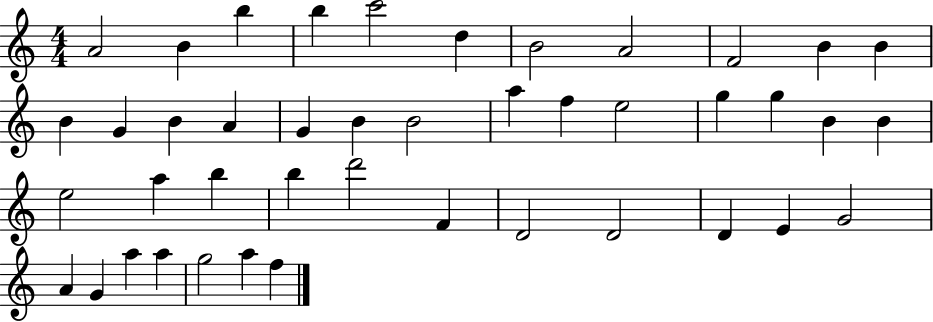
A4/h B4/q B5/q B5/q C6/h D5/q B4/h A4/h F4/h B4/q B4/q B4/q G4/q B4/q A4/q G4/q B4/q B4/h A5/q F5/q E5/h G5/q G5/q B4/q B4/q E5/h A5/q B5/q B5/q D6/h F4/q D4/h D4/h D4/q E4/q G4/h A4/q G4/q A5/q A5/q G5/h A5/q F5/q